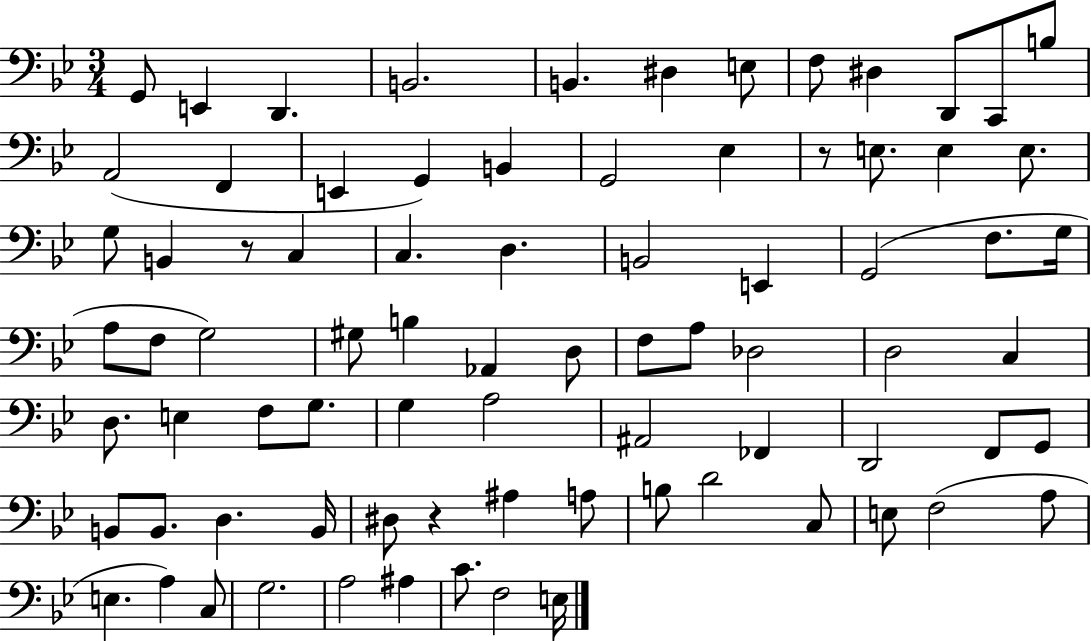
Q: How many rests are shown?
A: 3